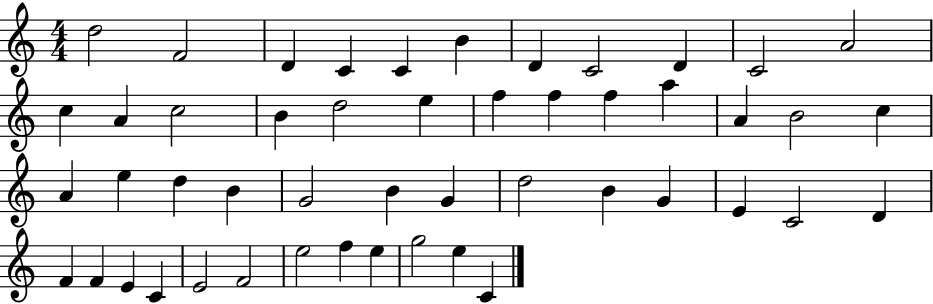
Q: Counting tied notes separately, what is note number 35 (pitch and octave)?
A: E4